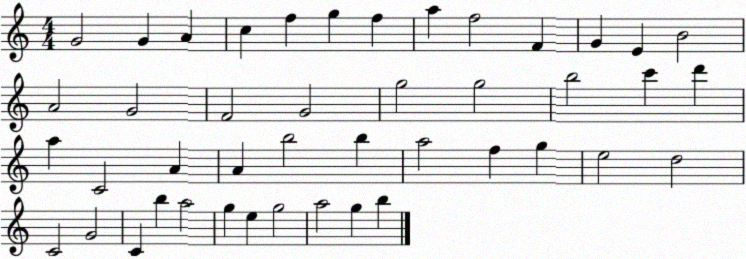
X:1
T:
M:4/4
L:1/8
K:C
G4 G2 A2 | c2 f2 g2 f2 | a2 f4 F2 | G2 E2 B4 |
A4 G4 | F4 G4 | g4 g4 | b4 c'2 d'2 |
a2 C4 A2 | A2 b4 b2 | a4 f2 g2 | e4 d4 |
C4 G4 | C2 b2 a4 | g2 e2 g4 | a4 g2 b2 |]